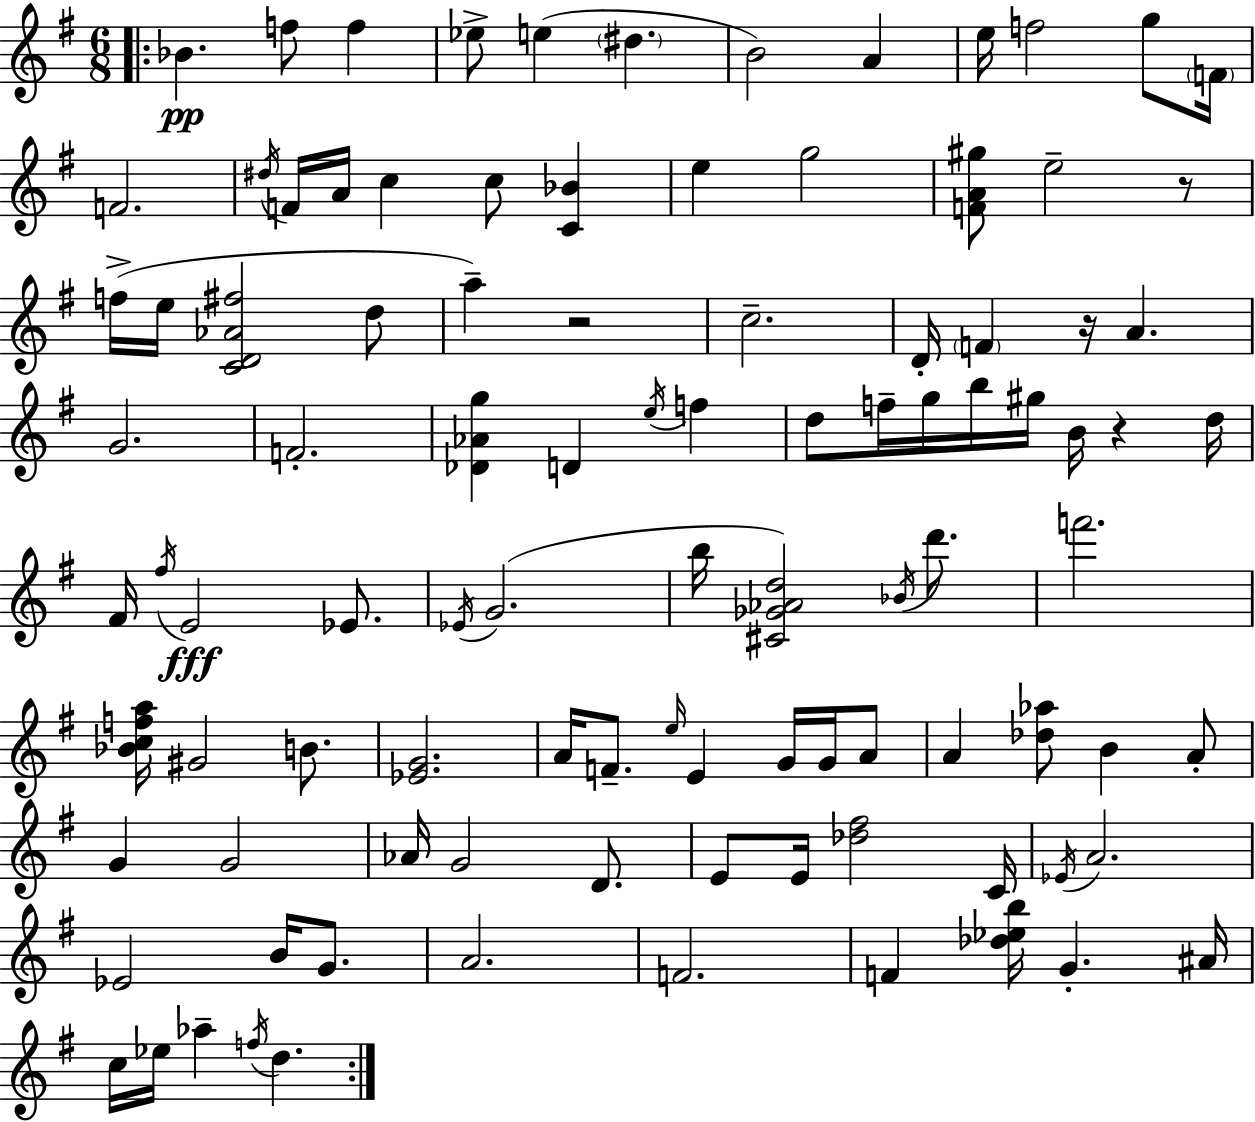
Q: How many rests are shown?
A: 4